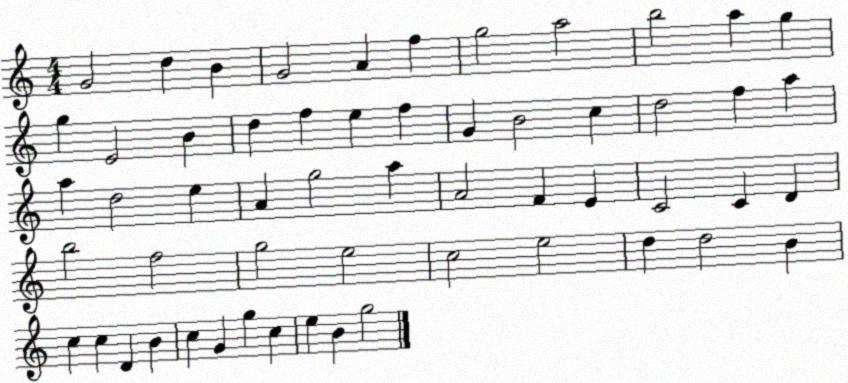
X:1
T:
M:4/4
L:1/8
K:C
G4 d2 B2 | G4 A2 f2 | g4 a4 | b4 a2 g2 |
g2 E4 B2 | d2 f2 e2 f2 | G2 B4 c2 | d4 f2 a2 |
a2 d4 e2 | A2 g4 a2 | A4 F2 E2 | C4 C2 D2 |
b4 f4 | g4 e4 | c4 e4 | d2 d4 B2 |
c2 c2 D2 B2 | c2 G2 g2 c2 | e2 B2 g4 |]